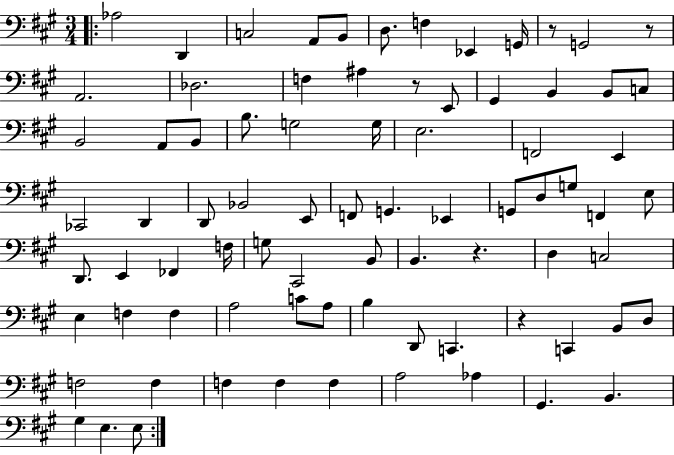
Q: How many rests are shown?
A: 5